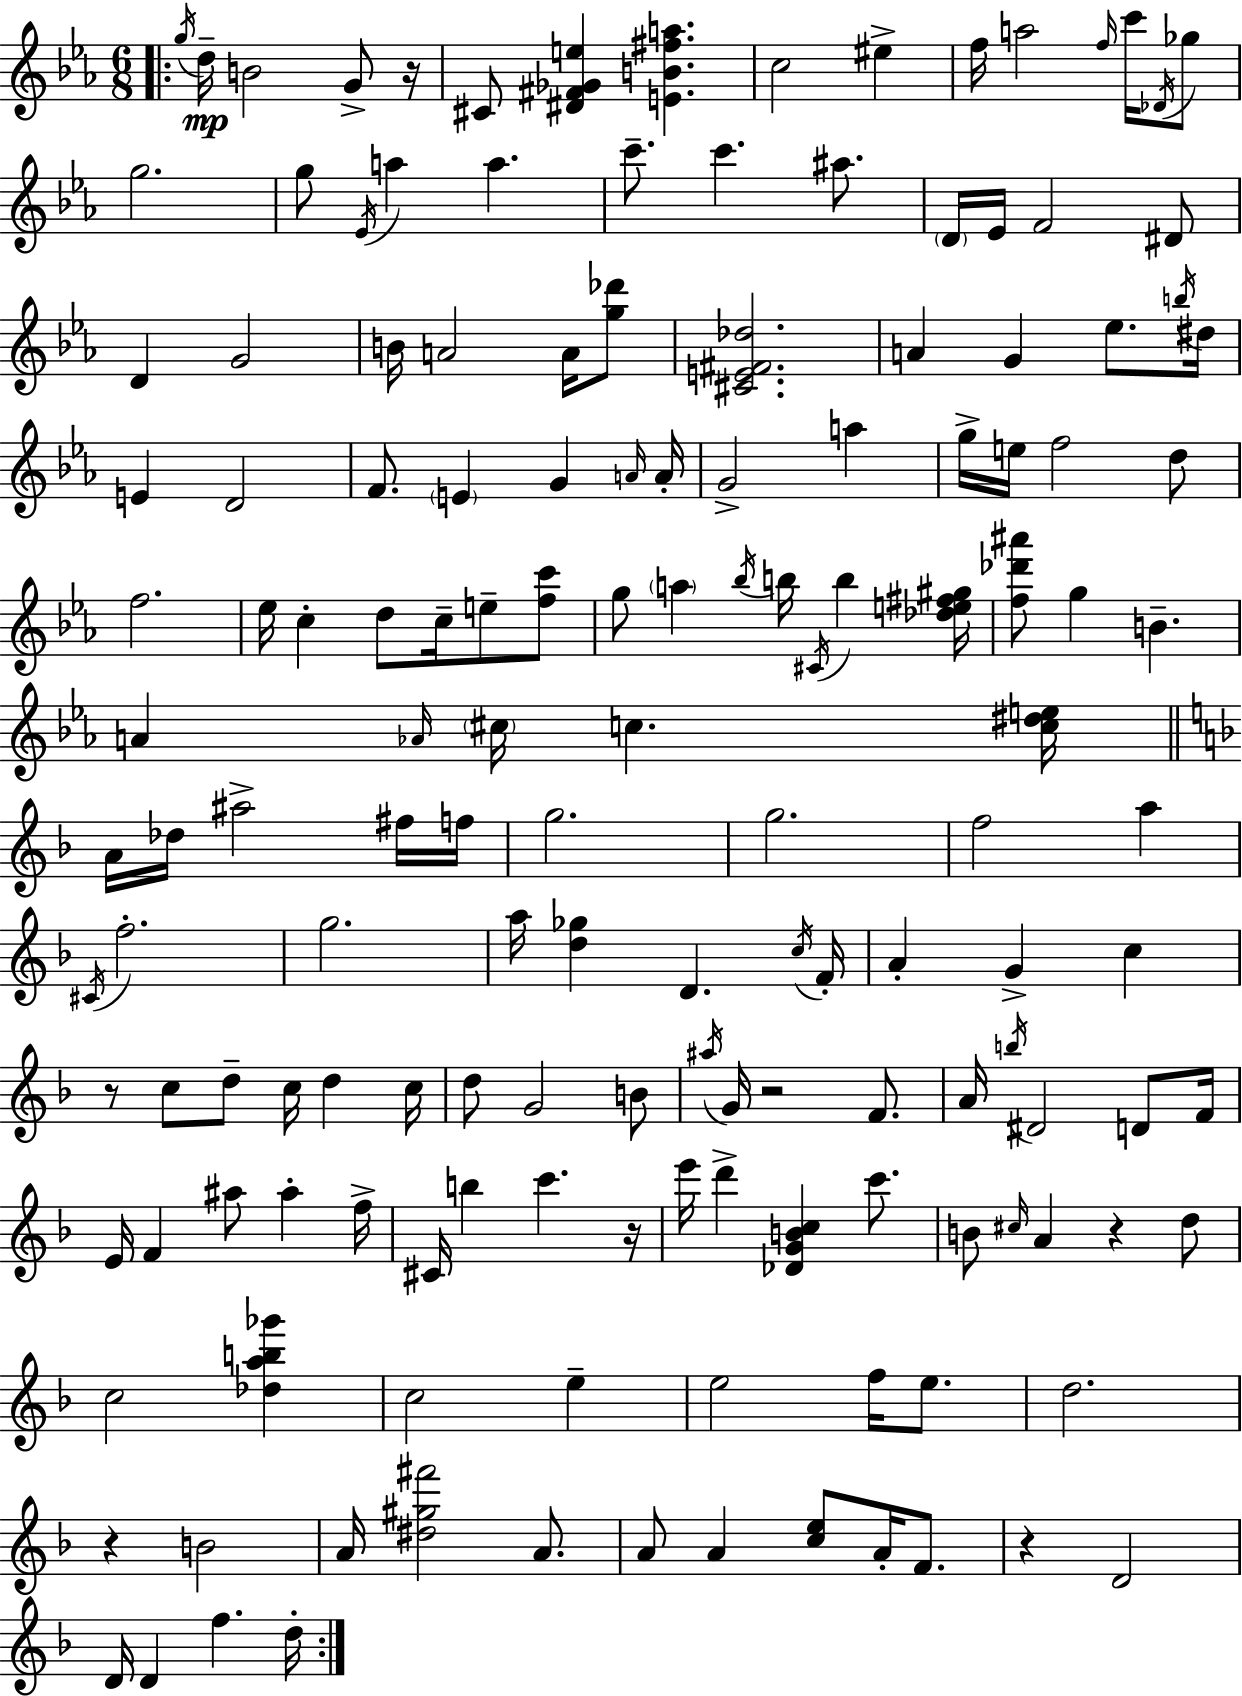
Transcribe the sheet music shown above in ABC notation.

X:1
T:
M:6/8
L:1/8
K:Cm
|: {/g/2} !mp!!tenuto!d/2 =B4 !accent!G z/2 | ^C [^D^F_G=e]2 [=E=B^f=a]3 | c4 !accent!^e2 | f/2 =a4 {f/2} c'/2 {/_D/2} _g |
g6 | g {/E/2} =a2 =a3 | !tenuto!c'3/2 c'3 ^a3/2 | D/2 E/2 F4 ^D |
D2 G4 | =B/2 =A4 =A/2 [g_d'] | [^C=E^F_d]6 | =A2 G2 e3/2 {/=b/2} ^d/2 |
=E2 D4 | F3/2 =E2 G2 {=A/2} .=A/2 | !accent!G4 =a2 | !accent!g/2 =e/2 f4 d |
f6 | e/2 .c2 d !tenuto!c/2 !tenuto!=e [fc'] | g =a2 {/b/2} =b/2 {/^C/2} =b2 [_d=e^f^g]/2 | [f_d'^a'] g2 !tenuto!=B3 |
=A2 {_A/2} ^c/2 =c3 [=c^d=e]/2 ||
K:F
A/2 _d/2 !accent!^a4 ^f/2 =f/2 | g6 | g6 | f4 a2 |
{/^C/2} .f6 | g6 | a/2 [d_g]2 D3 {/c/2} .F/2 | .A2 !accent!G2 c2 |
z c !tenuto!d c/2 d2 c/2 | d G4 =B | {/^a/2} G/2 z4 F3/2 | A/2 {/=b/2} ^D4 =D F/2 |
E/2 F2 ^a .^a2 !accent!f/2 | ^C/2 =b2 =c'3 z/2 | e'/2 !accent!d'2 [_DG=Bc]2 c'3/2 | =B {^c/2} A2 z2 d |
c4 [_da=b_g']2 | c4 !tenuto!e2 | e4 f/2 e3/2 | d6 |
z2 =B4 | A/2 [^d^g^f']4 A3/2 | A A2 [ce] .A/2 F3/2 | z2 D4 |
D/2 D2 f3 .d/2 :|